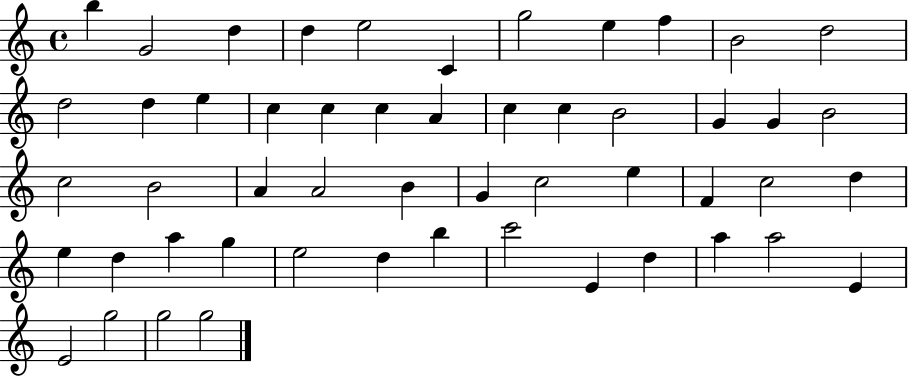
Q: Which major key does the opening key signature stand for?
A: C major